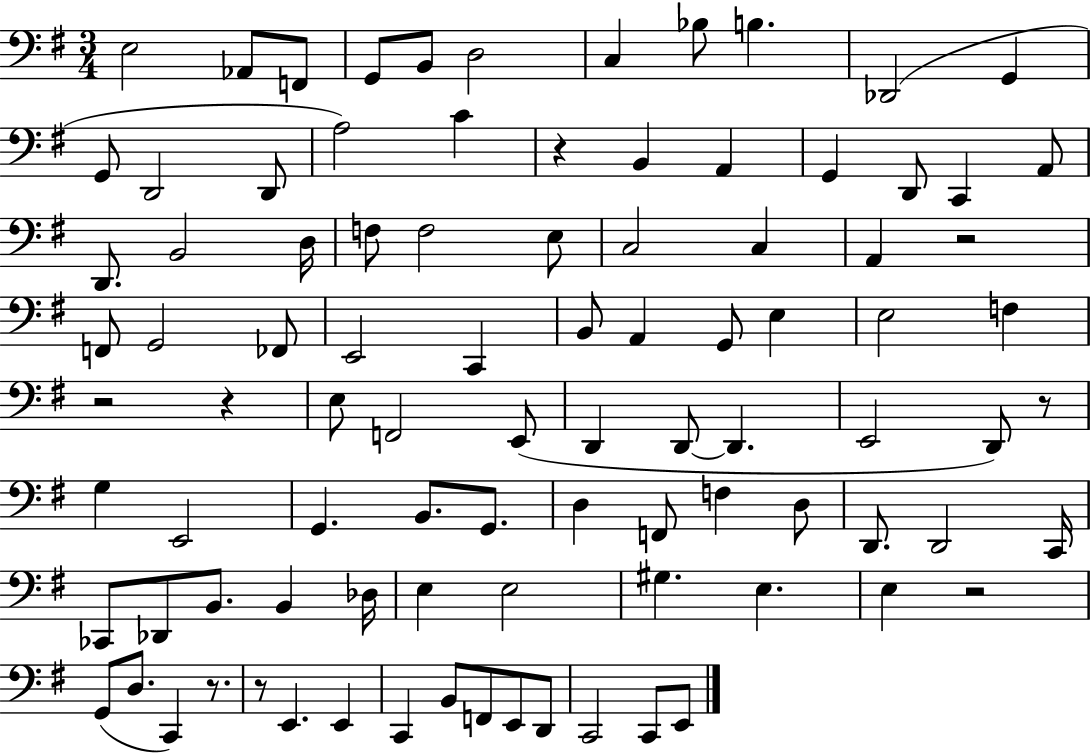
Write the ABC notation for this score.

X:1
T:
M:3/4
L:1/8
K:G clef=bass
E,4 _A,, =F,, | G,, B,, D,4 | C,2 _B, =B,3 | (_D,,4 G,,2 |
G,, D,,4 D,, | A,4) C2 | z2 B,,2 A,,2 | G,,2 D,, C,,2 A,, |
D,,3/2 B,,4 D,/2 | =F, =F,4 E, | C,4 C,2 | A,,2 z4 |
=F,, G,,4 _F,, | E,,4 C,,2 | B,, A,,2 G,, E,2 | E,4 =F,2 |
z4 z2 | E, =F,,4 (E,, | D,,2 D,,- D,,3 | E,,4 D,,) z |
G,2 E,,4 | G,,3 B,,3/2 G,,3/2 | D,2 =F,, =F,2 D, | D,,3/2 D,,4 C,,/2 |
_C,, _D,, B,,3/2 B,,2 _D,/2 | E,2 E,4 | ^G,3 E,3 | E,2 z4 |
(G,, D,3/2 C,,2) z3/2 | z E,,3 E,,2 | C,,2 B,, =F,, E,, D,, | C,,4 C,, E,, |]